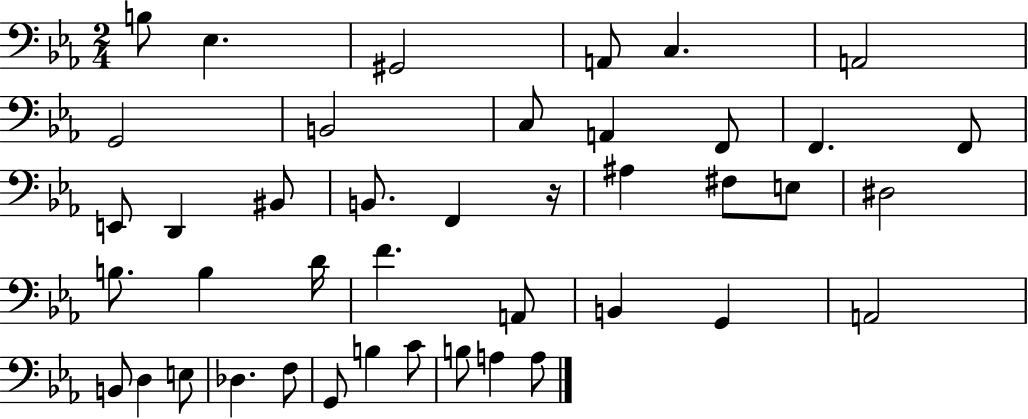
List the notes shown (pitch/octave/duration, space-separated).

B3/e Eb3/q. G#2/h A2/e C3/q. A2/h G2/h B2/h C3/e A2/q F2/e F2/q. F2/e E2/e D2/q B#2/e B2/e. F2/q R/s A#3/q F#3/e E3/e D#3/h B3/e. B3/q D4/s F4/q. A2/e B2/q G2/q A2/h B2/e D3/q E3/e Db3/q. F3/e G2/e B3/q C4/e B3/e A3/q A3/e